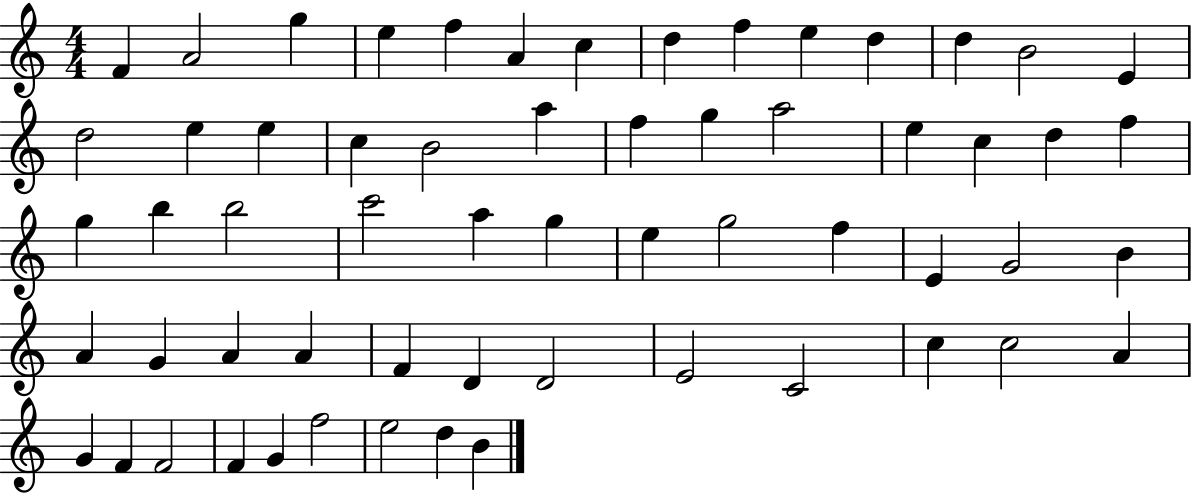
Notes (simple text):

F4/q A4/h G5/q E5/q F5/q A4/q C5/q D5/q F5/q E5/q D5/q D5/q B4/h E4/q D5/h E5/q E5/q C5/q B4/h A5/q F5/q G5/q A5/h E5/q C5/q D5/q F5/q G5/q B5/q B5/h C6/h A5/q G5/q E5/q G5/h F5/q E4/q G4/h B4/q A4/q G4/q A4/q A4/q F4/q D4/q D4/h E4/h C4/h C5/q C5/h A4/q G4/q F4/q F4/h F4/q G4/q F5/h E5/h D5/q B4/q